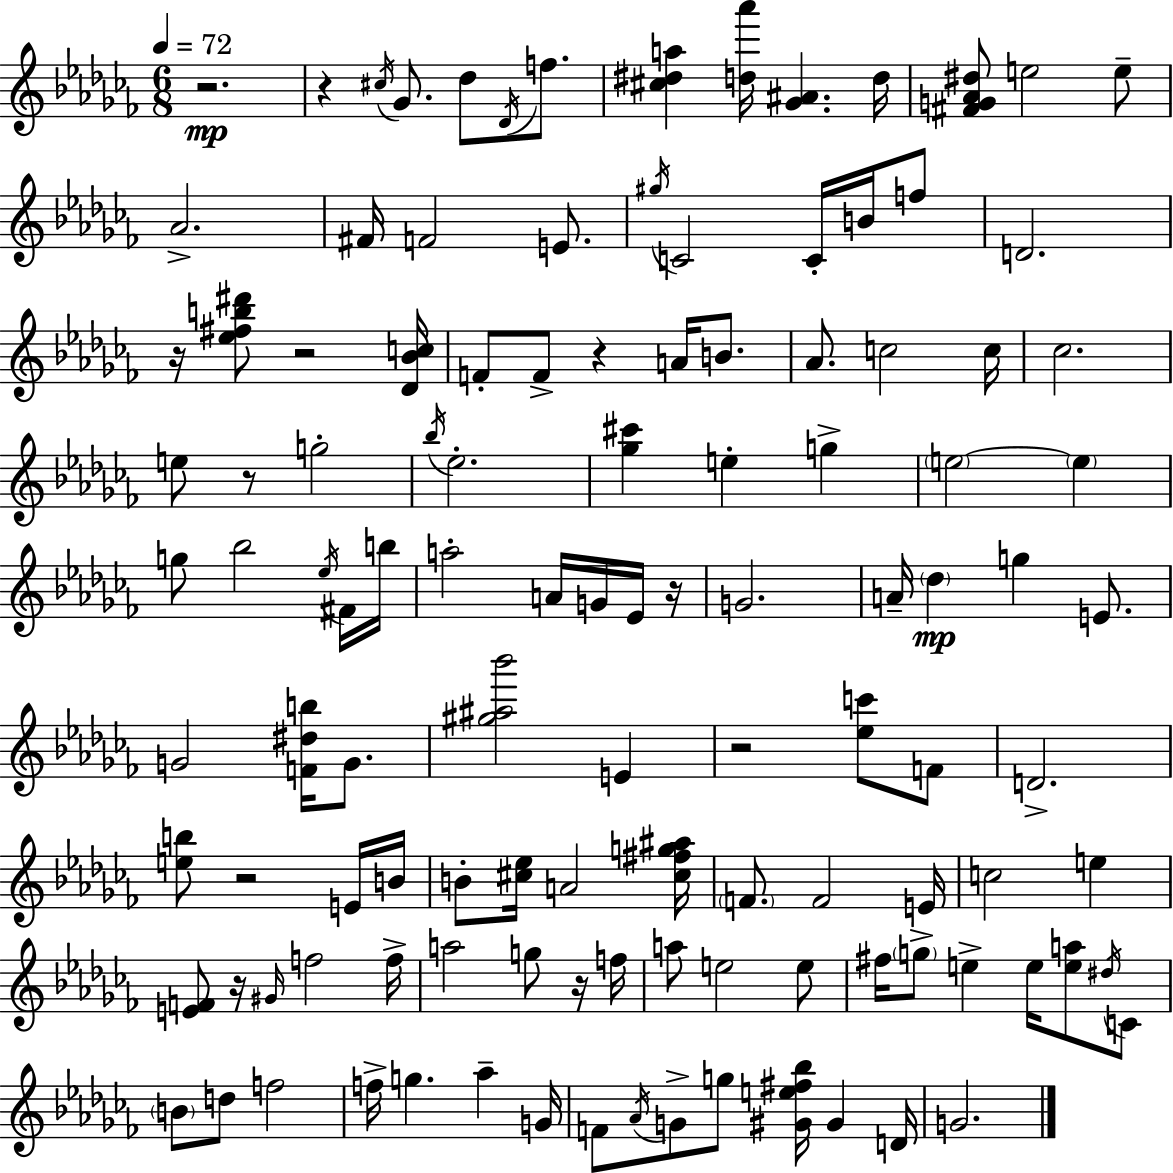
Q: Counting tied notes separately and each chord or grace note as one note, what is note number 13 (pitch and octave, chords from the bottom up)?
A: Ab4